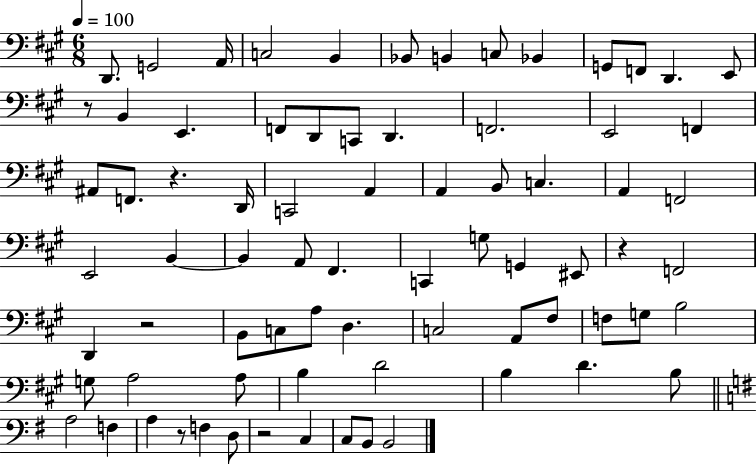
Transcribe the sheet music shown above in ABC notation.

X:1
T:
M:6/8
L:1/8
Q:1/4=100
K:A clef=bass
D,,3/2 =G,,4 A,,/2 | =C,4 B,,2 | _B,, =B,,2 =C, _B,,2 | =G,, =F,, D,,3 E,, |
z B,,2 E,,3 | =F,, D,, =C,, D,,3 | =F,,6 | E,,4 =F,,2 |
^A,, =F,,3/2 z3 D,,/2 | =C,,4 A,,2 | A,,2 B,, =C,3 | A,,2 =F,,4 |
E,,4 B,,2- | B,,2 A,, F,,3 | =C,,2 =G, =G,,2 ^E,, | z2 =F,,4 |
D,,2 z4 | B,, =C, A, D,3 | =C,4 A,, F, | =F, =G, B,4 |
=G, A,4 A, | B,2 D4 | B,2 D3 B, ||
K:G clef=bass
A,4 =F,2 | A,2 z =F,2 D, | z4 C,2 | C, B,, B,,4 |]